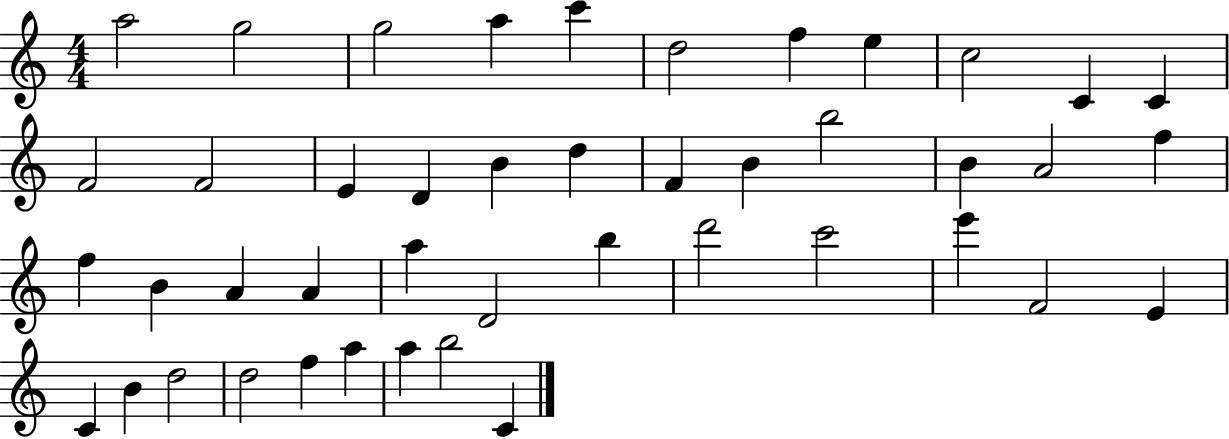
{
  \clef treble
  \numericTimeSignature
  \time 4/4
  \key c \major
  a''2 g''2 | g''2 a''4 c'''4 | d''2 f''4 e''4 | c''2 c'4 c'4 | \break f'2 f'2 | e'4 d'4 b'4 d''4 | f'4 b'4 b''2 | b'4 a'2 f''4 | \break f''4 b'4 a'4 a'4 | a''4 d'2 b''4 | d'''2 c'''2 | e'''4 f'2 e'4 | \break c'4 b'4 d''2 | d''2 f''4 a''4 | a''4 b''2 c'4 | \bar "|."
}